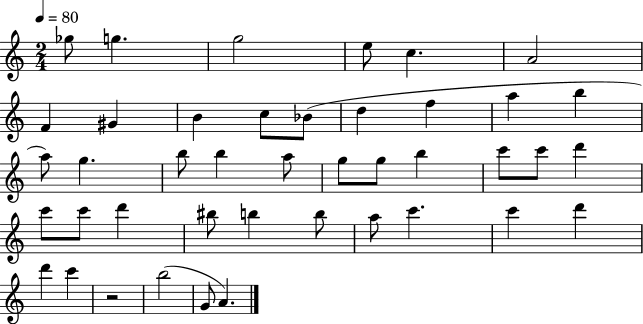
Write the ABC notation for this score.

X:1
T:
M:2/4
L:1/8
Q:1/4=80
K:C
_g =g3 | g4 | e c3 | A4 |
F2 ^G2 | B2 c (_B | d2 f2 | a2 b2 |
a) g3 | b b2 a | g g b2 | c' c' d'2 |
c' c' d'2 | ^b =b2 =b | a c'3 | c'2 d'2 |
d'2 c'2 | z4 | (b4 | G A3) |]